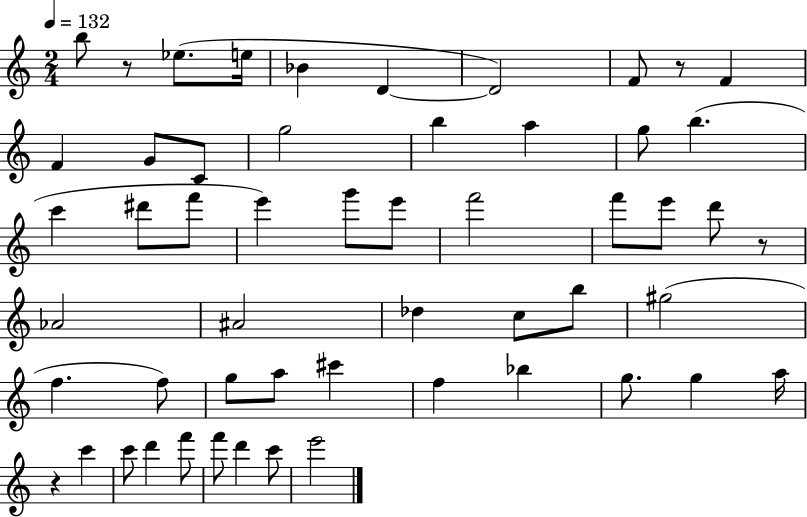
{
  \clef treble
  \numericTimeSignature
  \time 2/4
  \key c \major
  \tempo 4 = 132
  b''8 r8 ees''8.( e''16 | bes'4 d'4~ | d'2) | f'8 r8 f'4 | \break f'4 g'8 c'8 | g''2 | b''4 a''4 | g''8 b''4.( | \break c'''4 dis'''8 f'''8 | e'''4) g'''8 e'''8 | f'''2 | f'''8 e'''8 d'''8 r8 | \break aes'2 | ais'2 | des''4 c''8 b''8 | gis''2( | \break f''4. f''8) | g''8 a''8 cis'''4 | f''4 bes''4 | g''8. g''4 a''16 | \break r4 c'''4 | c'''8 d'''4 f'''8 | f'''8 d'''4 c'''8 | e'''2 | \break \bar "|."
}